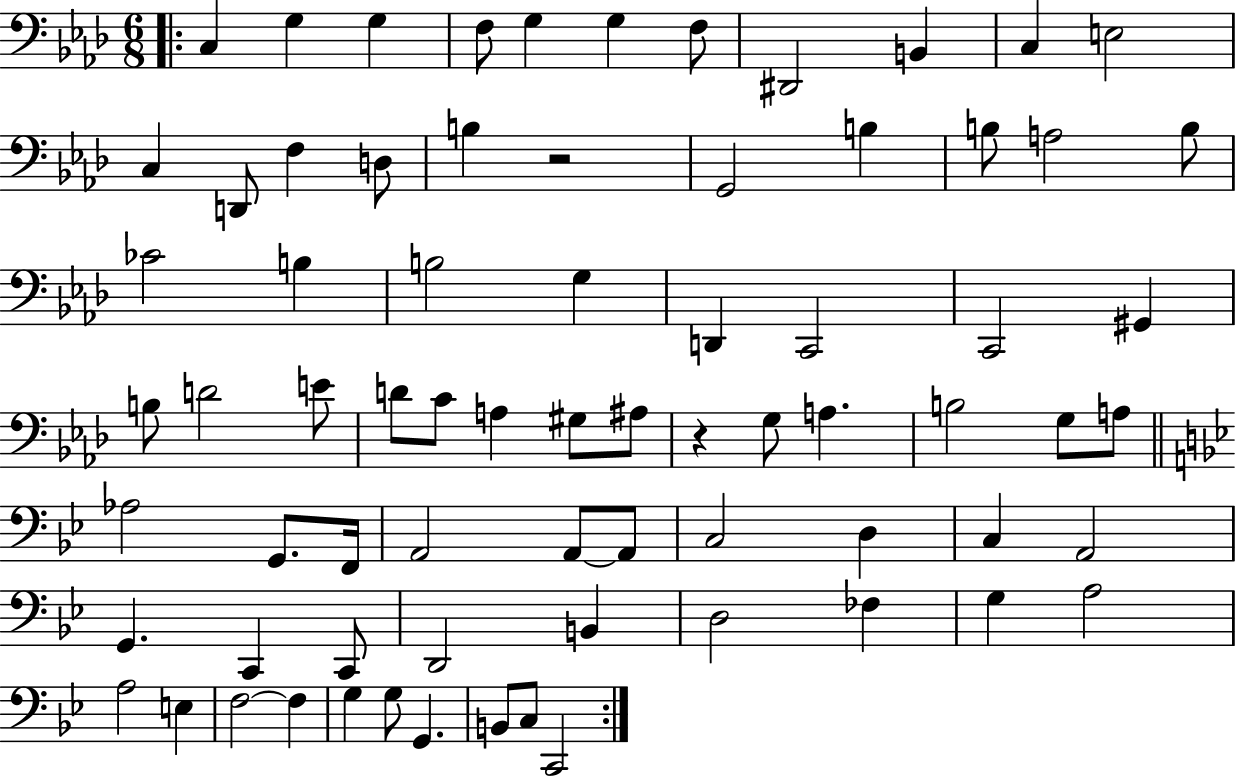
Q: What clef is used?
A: bass